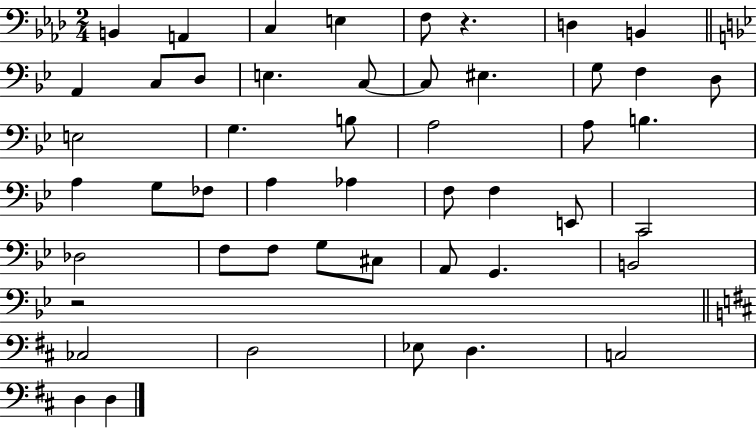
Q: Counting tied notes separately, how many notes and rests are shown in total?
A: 49